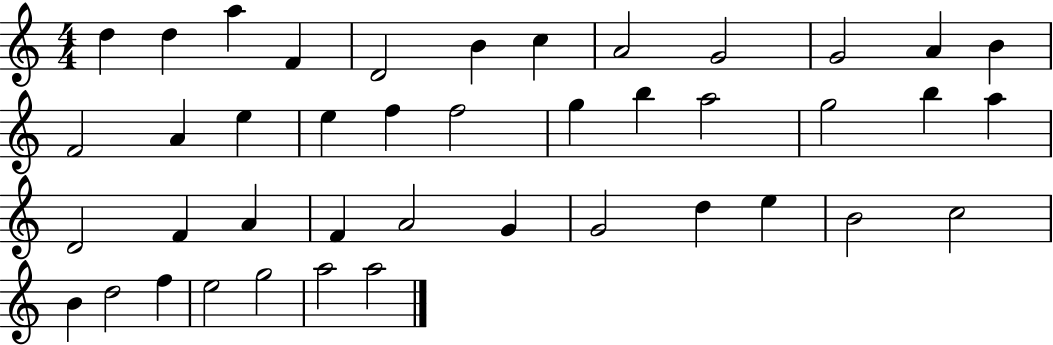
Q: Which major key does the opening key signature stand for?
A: C major